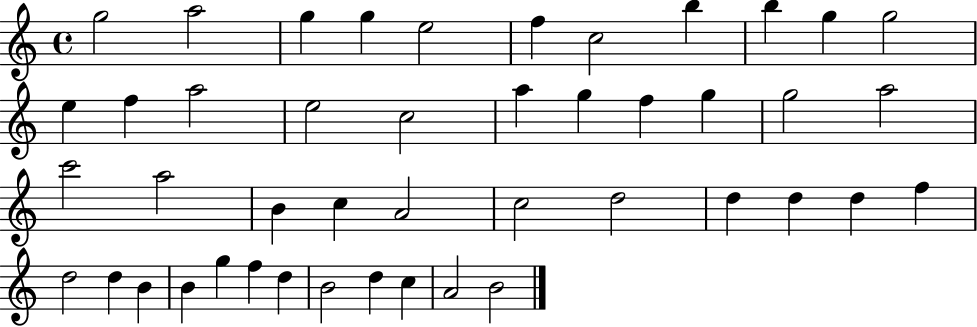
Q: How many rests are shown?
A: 0